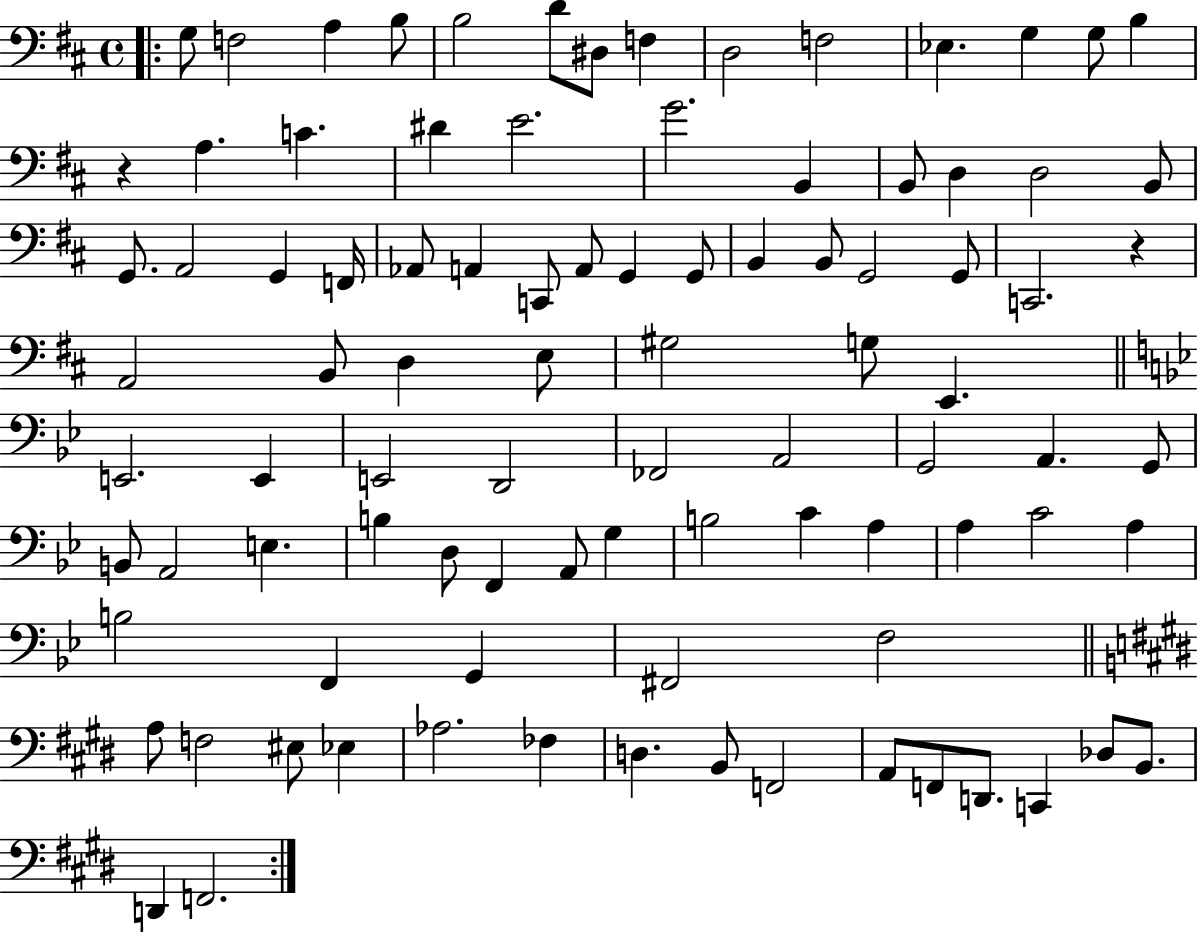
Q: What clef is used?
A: bass